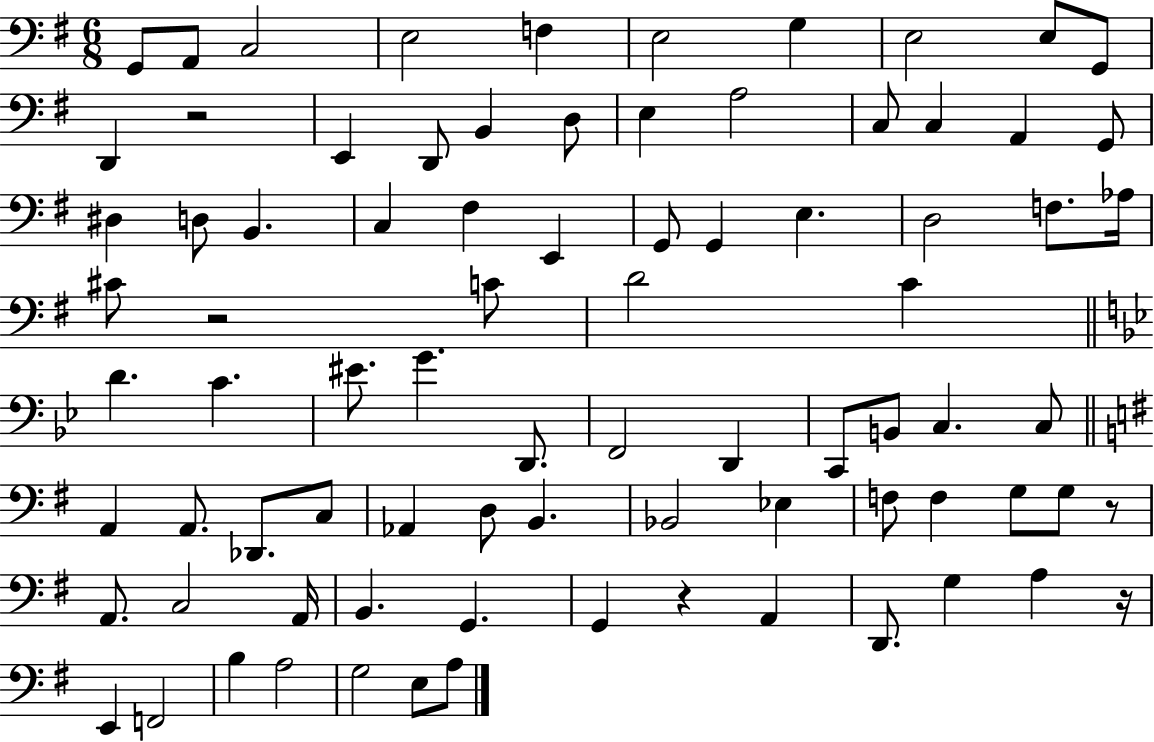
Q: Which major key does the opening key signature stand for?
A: G major